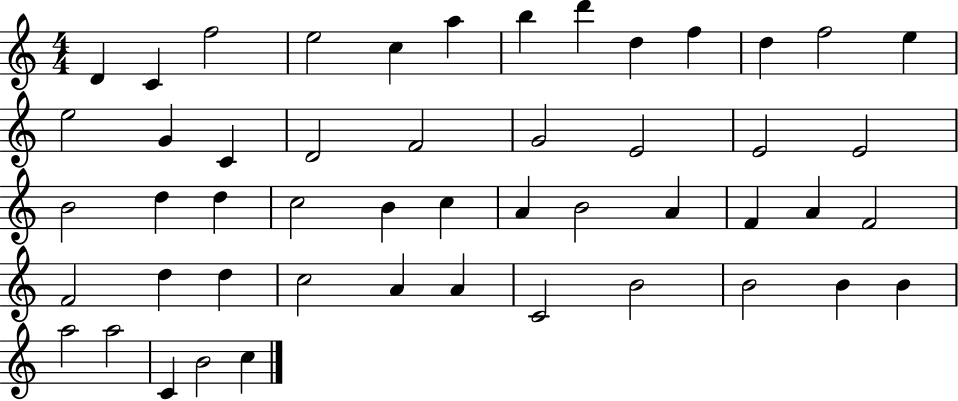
D4/q C4/q F5/h E5/h C5/q A5/q B5/q D6/q D5/q F5/q D5/q F5/h E5/q E5/h G4/q C4/q D4/h F4/h G4/h E4/h E4/h E4/h B4/h D5/q D5/q C5/h B4/q C5/q A4/q B4/h A4/q F4/q A4/q F4/h F4/h D5/q D5/q C5/h A4/q A4/q C4/h B4/h B4/h B4/q B4/q A5/h A5/h C4/q B4/h C5/q